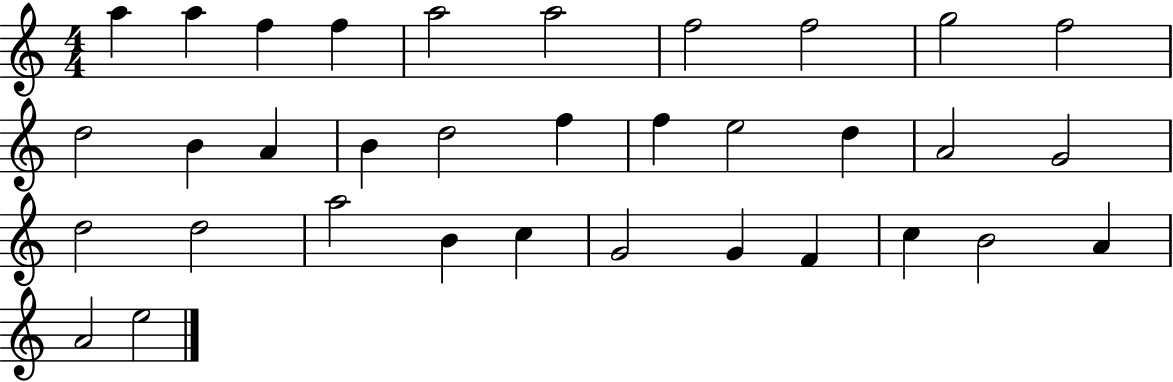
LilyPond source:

{
  \clef treble
  \numericTimeSignature
  \time 4/4
  \key c \major
  a''4 a''4 f''4 f''4 | a''2 a''2 | f''2 f''2 | g''2 f''2 | \break d''2 b'4 a'4 | b'4 d''2 f''4 | f''4 e''2 d''4 | a'2 g'2 | \break d''2 d''2 | a''2 b'4 c''4 | g'2 g'4 f'4 | c''4 b'2 a'4 | \break a'2 e''2 | \bar "|."
}